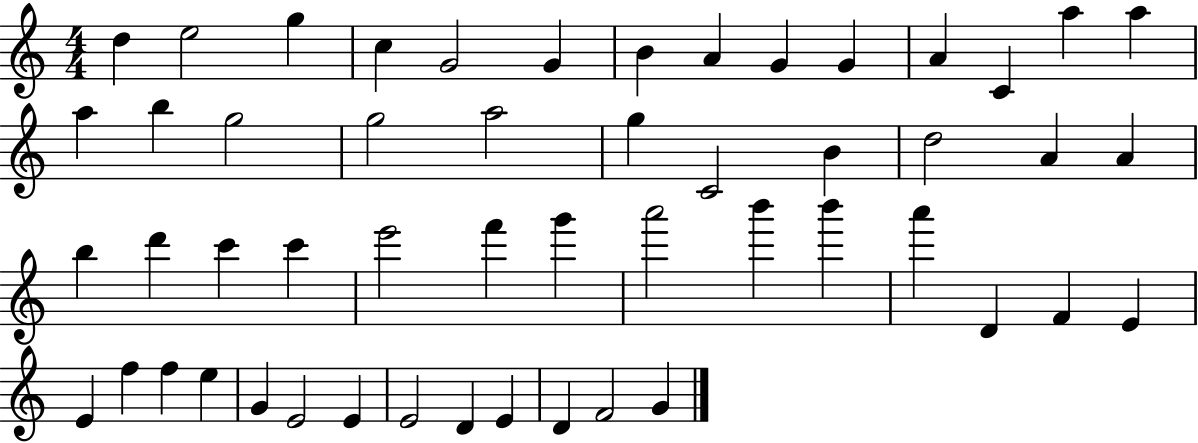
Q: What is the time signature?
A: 4/4